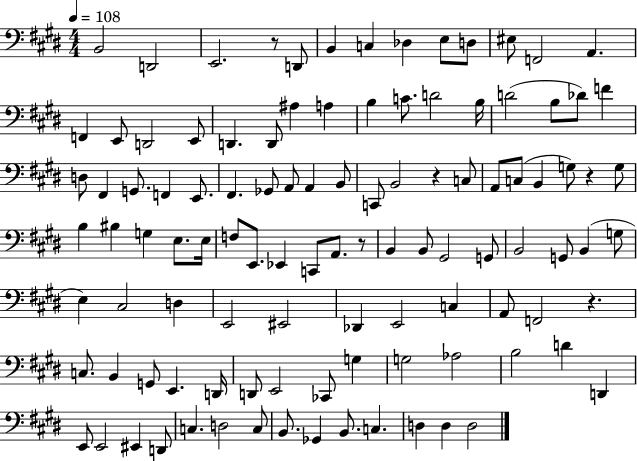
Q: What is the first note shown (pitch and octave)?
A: B2